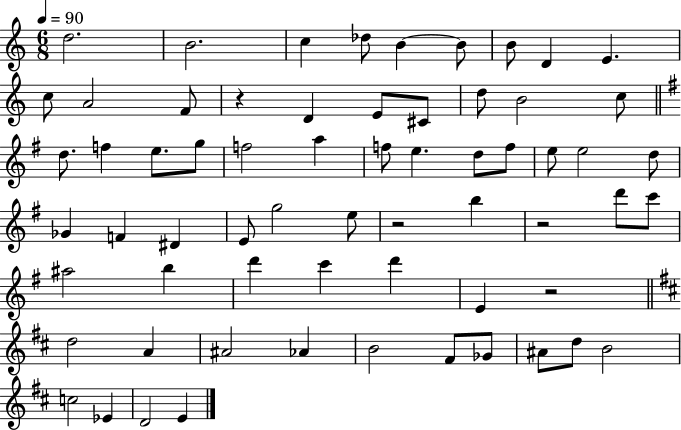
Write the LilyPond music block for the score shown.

{
  \clef treble
  \numericTimeSignature
  \time 6/8
  \key c \major
  \tempo 4 = 90
  d''2. | b'2. | c''4 des''8 b'4~ b'8 | b'8 d'4 e'4. | \break c''8 a'2 f'8 | r4 d'4 e'8 cis'8 | d''8 b'2 c''8 | \bar "||" \break \key e \minor d''8. f''4 e''8. g''8 | f''2 a''4 | f''8 e''4. d''8 f''8 | e''8 e''2 d''8 | \break ges'4 f'4 dis'4 | e'8 g''2 e''8 | r2 b''4 | r2 d'''8 c'''8 | \break ais''2 b''4 | d'''4 c'''4 d'''4 | e'4 r2 | \bar "||" \break \key d \major d''2 a'4 | ais'2 aes'4 | b'2 fis'8 ges'8 | ais'8 d''8 b'2 | \break c''2 ees'4 | d'2 e'4 | \bar "|."
}